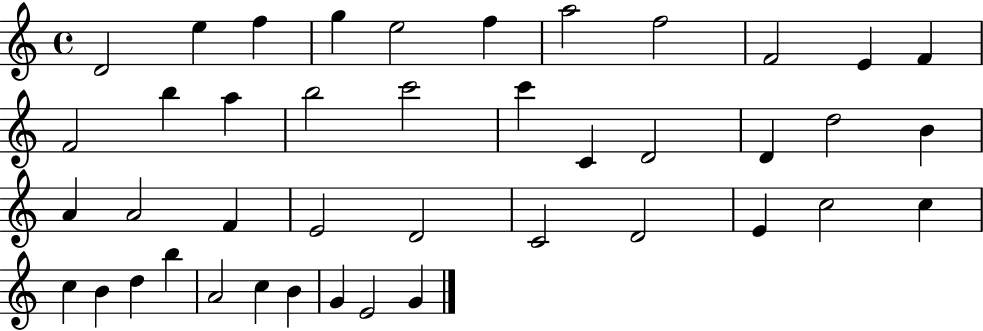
{
  \clef treble
  \time 4/4
  \defaultTimeSignature
  \key c \major
  d'2 e''4 f''4 | g''4 e''2 f''4 | a''2 f''2 | f'2 e'4 f'4 | \break f'2 b''4 a''4 | b''2 c'''2 | c'''4 c'4 d'2 | d'4 d''2 b'4 | \break a'4 a'2 f'4 | e'2 d'2 | c'2 d'2 | e'4 c''2 c''4 | \break c''4 b'4 d''4 b''4 | a'2 c''4 b'4 | g'4 e'2 g'4 | \bar "|."
}